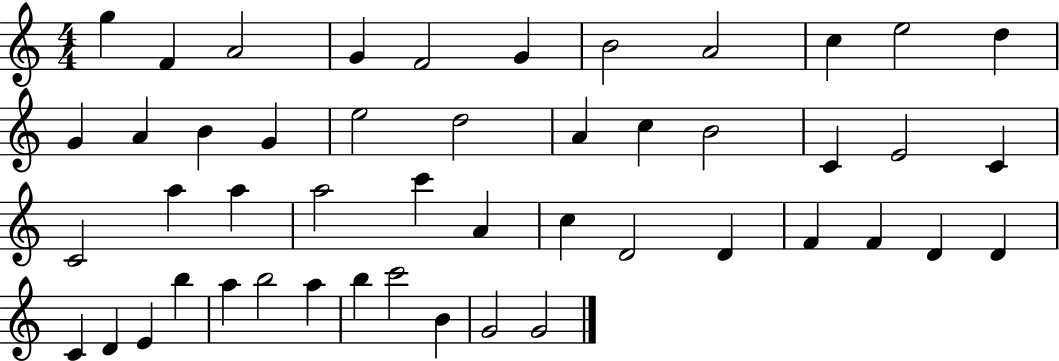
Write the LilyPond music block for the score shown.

{
  \clef treble
  \numericTimeSignature
  \time 4/4
  \key c \major
  g''4 f'4 a'2 | g'4 f'2 g'4 | b'2 a'2 | c''4 e''2 d''4 | \break g'4 a'4 b'4 g'4 | e''2 d''2 | a'4 c''4 b'2 | c'4 e'2 c'4 | \break c'2 a''4 a''4 | a''2 c'''4 a'4 | c''4 d'2 d'4 | f'4 f'4 d'4 d'4 | \break c'4 d'4 e'4 b''4 | a''4 b''2 a''4 | b''4 c'''2 b'4 | g'2 g'2 | \break \bar "|."
}